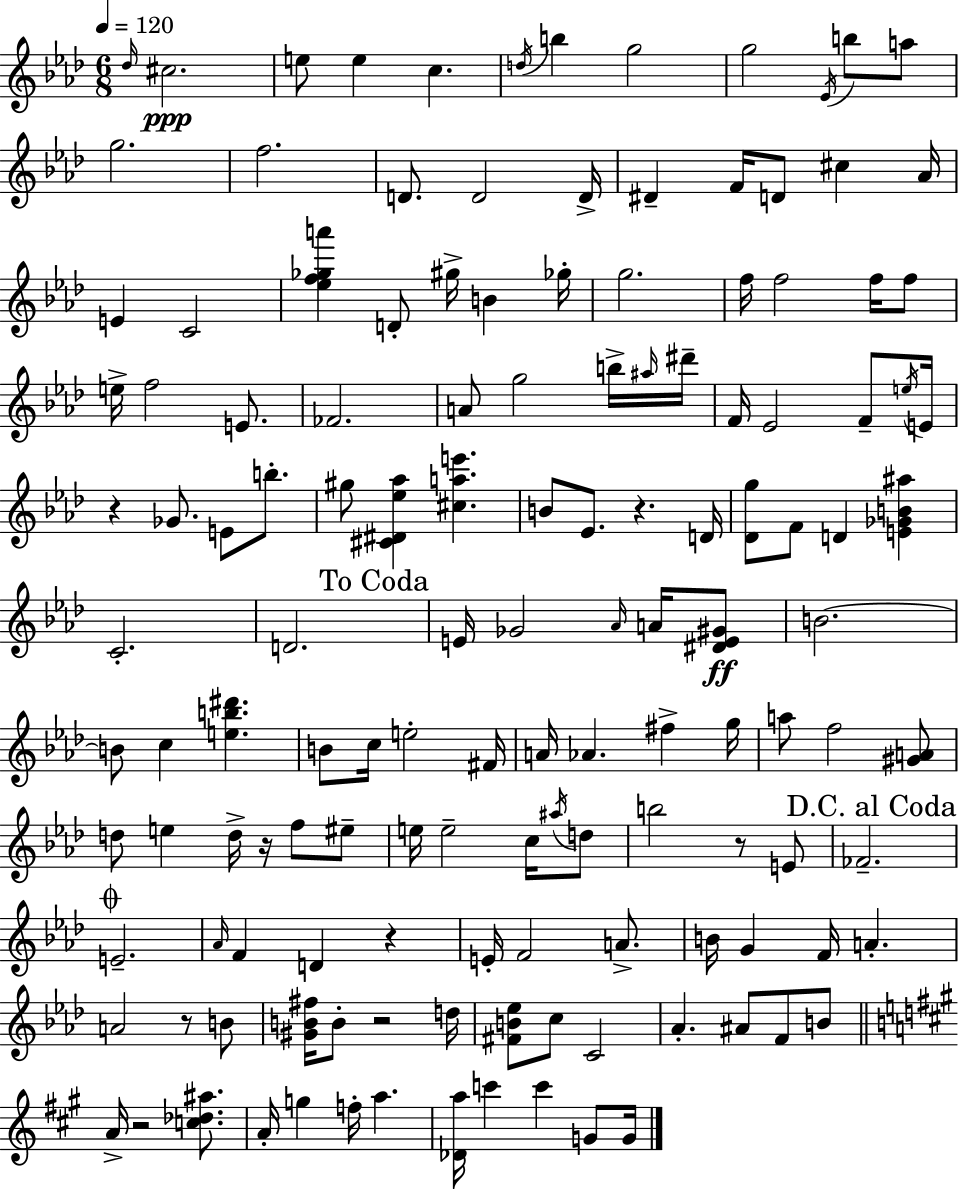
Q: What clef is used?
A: treble